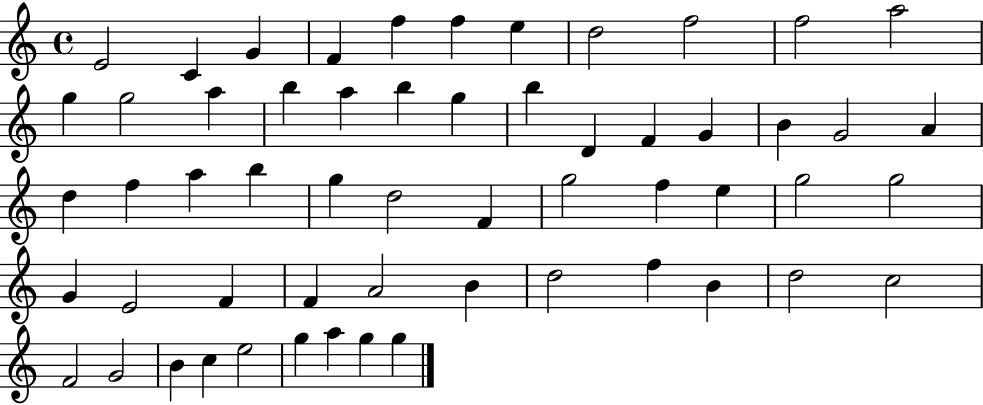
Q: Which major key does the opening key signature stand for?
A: C major